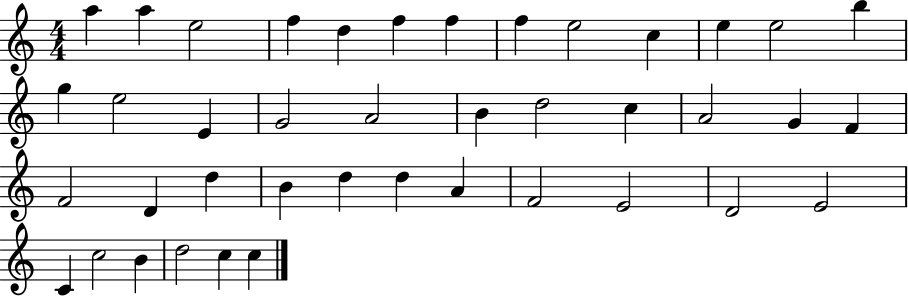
X:1
T:
M:4/4
L:1/8
K:C
a2 a2 e4 | f2 d2 f2 f2 | f2 e4 c2 | e2 e4 b2 |
g2 e4 E2 | G4 A4 | B2 d4 c2 | A4 G2 F2 |
F4 D2 d2 | B2 d2 d2 A2 | F4 E4 | D4 E4 |
C2 c4 B2 | d4 c2 c2 |]